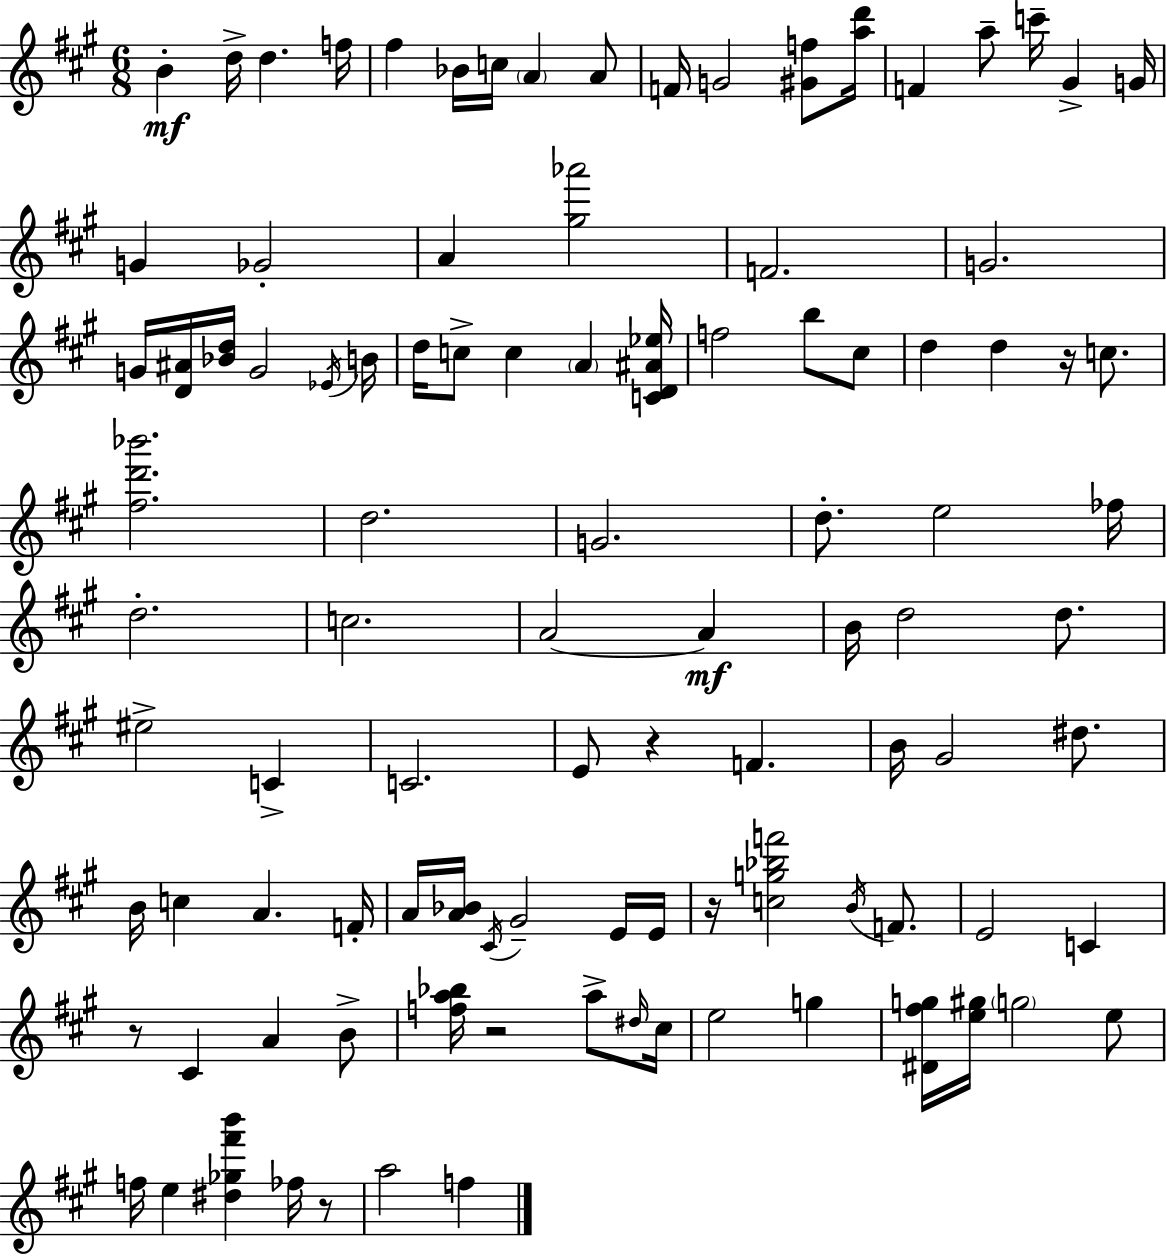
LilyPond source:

{
  \clef treble
  \numericTimeSignature
  \time 6/8
  \key a \major
  b'4-.\mf d''16-> d''4. f''16 | fis''4 bes'16 c''16 \parenthesize a'4 a'8 | f'16 g'2 <gis' f''>8 <a'' d'''>16 | f'4 a''8-- c'''16-- gis'4-> g'16 | \break g'4 ges'2-. | a'4 <gis'' aes'''>2 | f'2. | g'2. | \break g'16 <d' ais'>16 <bes' d''>16 g'2 \acciaccatura { ees'16 } b'16 | d''16 c''8-> c''4 \parenthesize a'4 <c' d' ais' ees''>16 | f''2 b''8 cis''8 | d''4 d''4 r16 c''8. | \break <fis'' d''' bes'''>2. | d''2. | g'2. | d''8.-. e''2 fes''16 | \break d''2.-. | c''2. | a'2~ a'4\mf | b'16 d''2 d''8. | \break eis''2-> c'4-> | c'2. | e'8 r4 f'4. | b'16 gis'2 dis''8. | \break b'16 c''4 a'4. f'16-. | a'16 <a' bes'>16 \acciaccatura { cis'16 } gis'2-- e'16 e'16 | r16 <c'' g'' bes'' f'''>2 \acciaccatura { b'16 } f'8. | e'2 c'4 | \break r8 cis'4 a'4 b'8-> | <f'' a'' bes''>16 r2 a''8-> \grace { dis''16 } cis''16 | e''2 g''4 | <dis' fis'' g''>16 <e'' gis''>16 \parenthesize g''2 e''8 | \break f''16 e''4 <dis'' ges'' fis''' b'''>4 fes''16 r8 | a''2 f''4 | \bar "|."
}